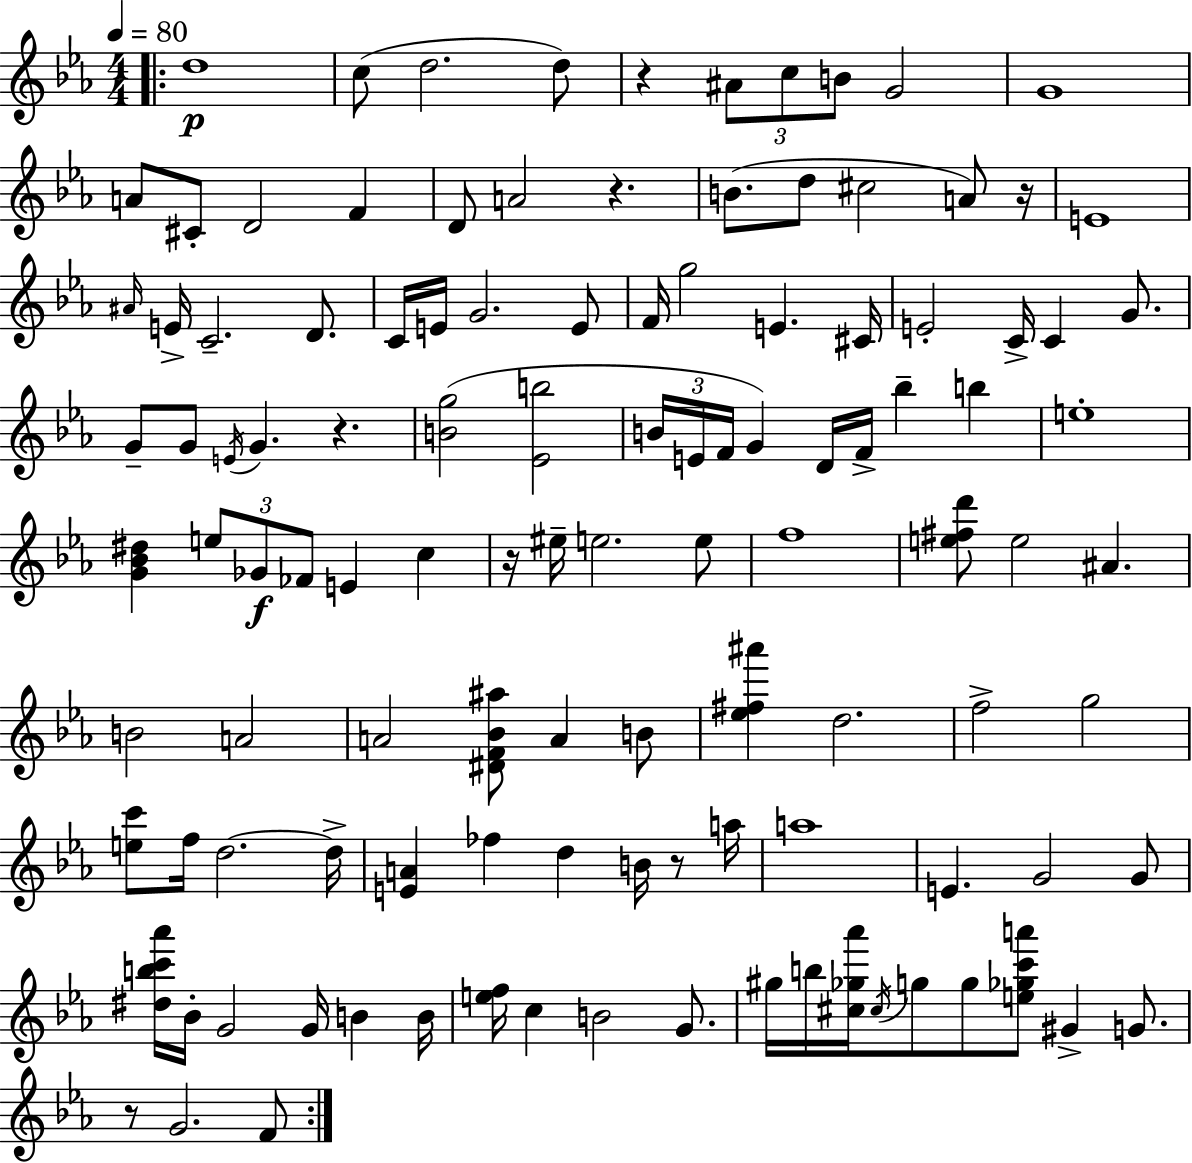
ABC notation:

X:1
T:
M:4/4
L:1/8
Q:1/4=80
K:Cm
|: !p!d8 | (c d6 d) | z2 (3^A c =B G4 | G8 |
=A .^C D4 F2 | D =A4 z3 | (=B3/2 d ^c4 =A) z/2 | =E8 |
{^A/2} !accent!=E/2 !tenuto!C6 D3/2 | C/2 =E/2 G6 =E | F/2 g4 =E3 ^C/2 | .=E4 !accent!C/2 C2 G3/2 |
!tenuto!G G {/=E/2} G3 z3 | ([=Bg]4 [E=b]4 | (3=B/2 =E/2 F/2 G2) D/2 !accent!F/2 !tenuto!_b2 =b2 | .=e8 |
[GB^d]2 (3=e !f!_G _F =E2 c2 | z/2 !tenuto!^e/2 =e6 =e | f8 | [=e^fd'] =e4 ^A3 |
=B4 =A4 | =A4 [^DFB^a] =A2 =B | [e^f^a']2 d6 | !accent!f4 g4 |
[=ec'] f/2 d6- !accent!d/2 | [=E=A]2 _f2 d2 =B/2 z =a/2 | =a8 | =E3 G4 G |
[^d=bc'a']/2 ._B/2 G4 G/2 =B2 =B/2 | [=ef]/2 c2 =B4 G3/2 | ^g/2 =b/2 [^c_ga']/2 {/^c/2} =g =g [=e_g=c'=a'] !accent!^G2 =G3/2 | z G6 F :|